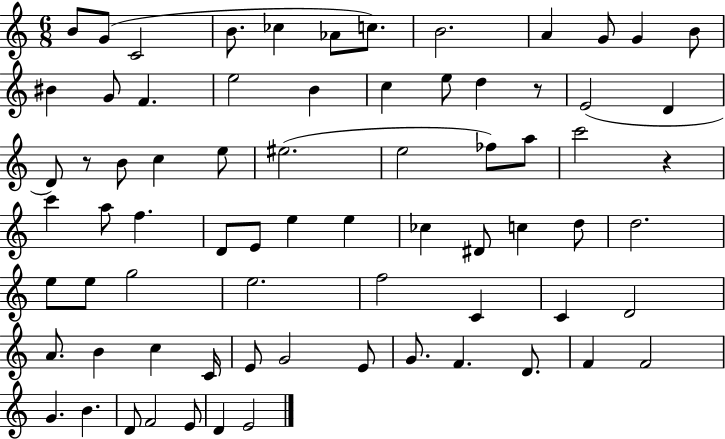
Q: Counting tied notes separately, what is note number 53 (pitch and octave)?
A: B4